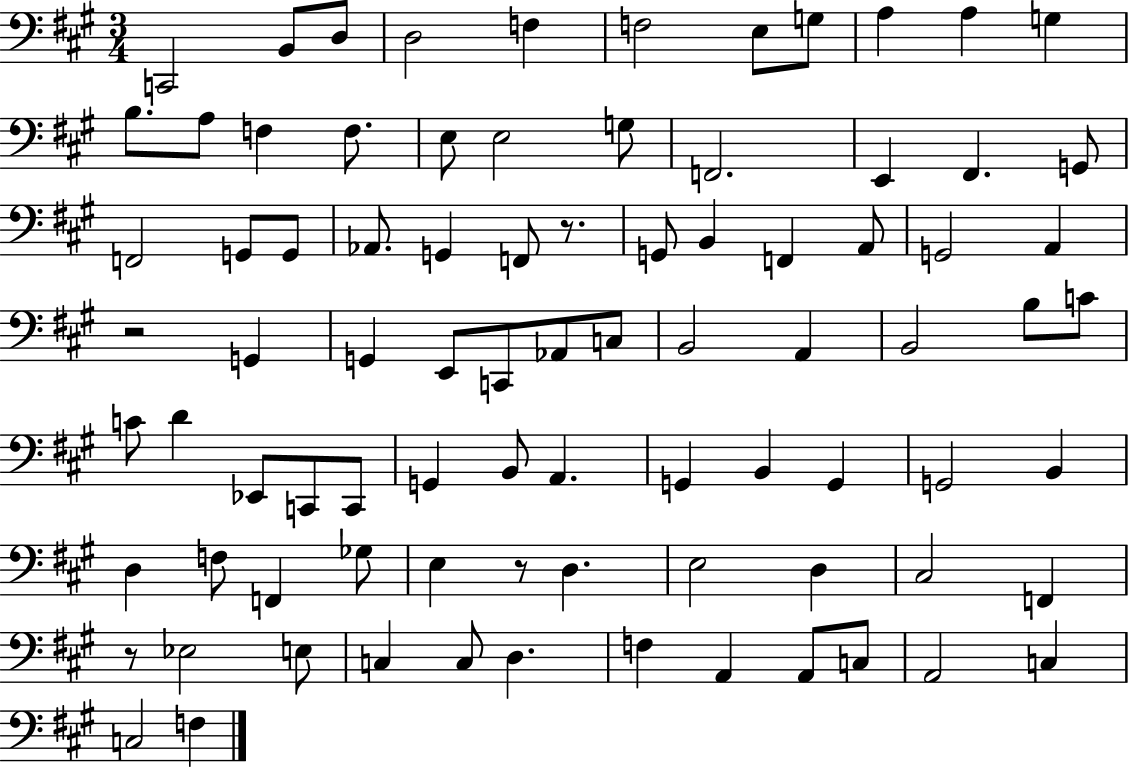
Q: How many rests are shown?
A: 4